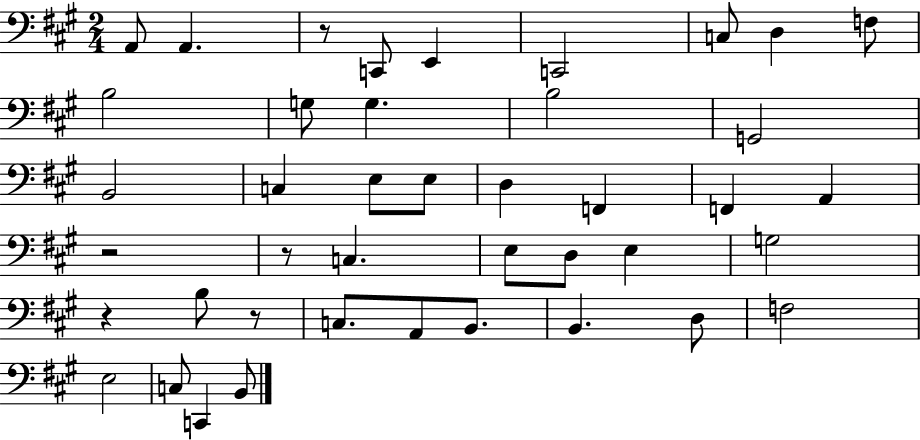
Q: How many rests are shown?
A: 5